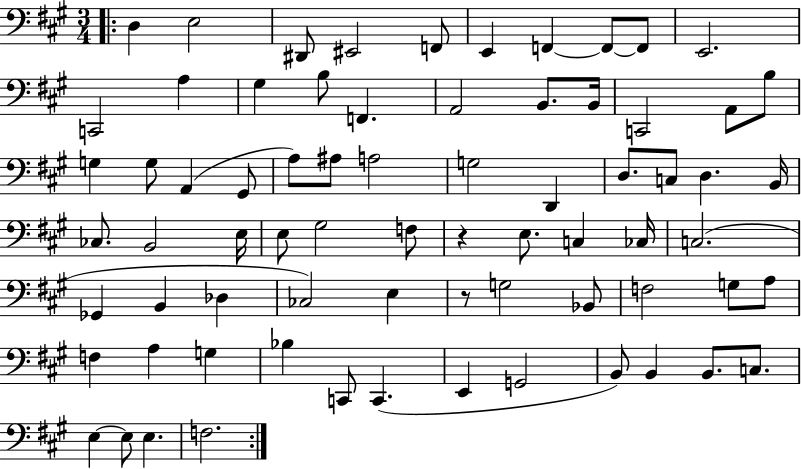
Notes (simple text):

D3/q E3/h D#2/e E#2/h F2/e E2/q F2/q F2/e F2/e E2/h. C2/h A3/q G#3/q B3/e F2/q. A2/h B2/e. B2/s C2/h A2/e B3/e G3/q G3/e A2/q G#2/e A3/e A#3/e A3/h G3/h D2/q D3/e. C3/e D3/q. B2/s Cb3/e. B2/h E3/s E3/e G#3/h F3/e R/q E3/e. C3/q Cb3/s C3/h. Gb2/q B2/q Db3/q Cb3/h E3/q R/e G3/h Bb2/e F3/h G3/e A3/e F3/q A3/q G3/q Bb3/q C2/e C2/q. E2/q G2/h B2/e B2/q B2/e. C3/e. E3/q E3/e E3/q. F3/h.